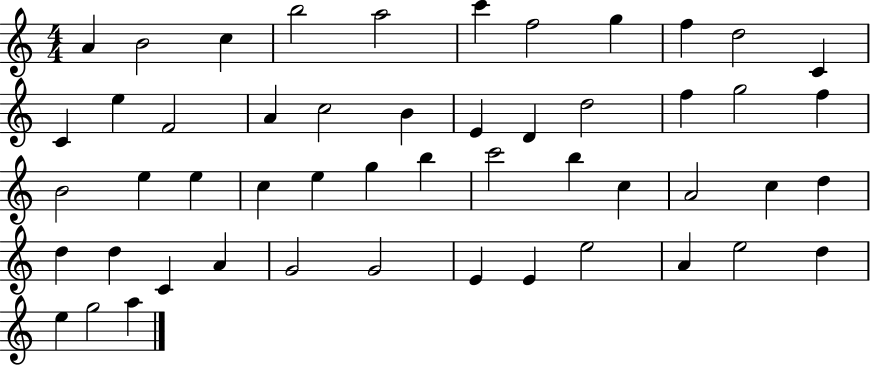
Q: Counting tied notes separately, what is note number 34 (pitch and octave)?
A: A4